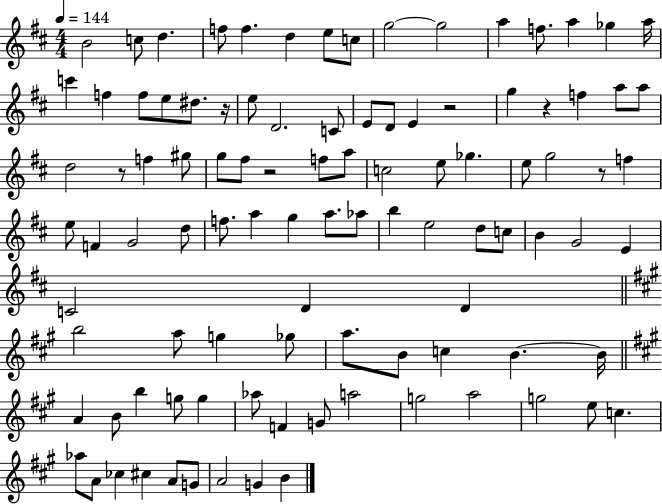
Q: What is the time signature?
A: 4/4